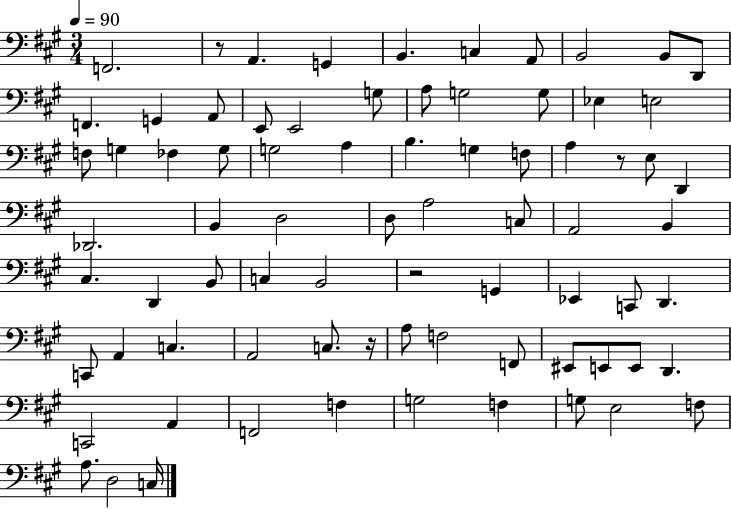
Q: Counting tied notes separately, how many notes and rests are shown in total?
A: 77